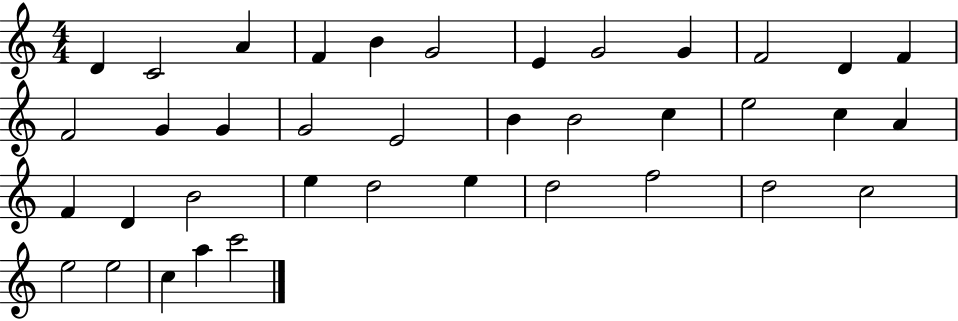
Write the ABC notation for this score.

X:1
T:
M:4/4
L:1/8
K:C
D2 C4 A2 | F2 B2 G4 | E2 G4 G2 | F4 D2 F2 |
F4 G2 G2 | G4 E4 | B2 B4 c2 | e4 c2 A2 |
F2 D2 B4 | e2 d4 e2 | d4 f4 | d4 c4 |
e4 e4 | c2 a2 c'4 |]